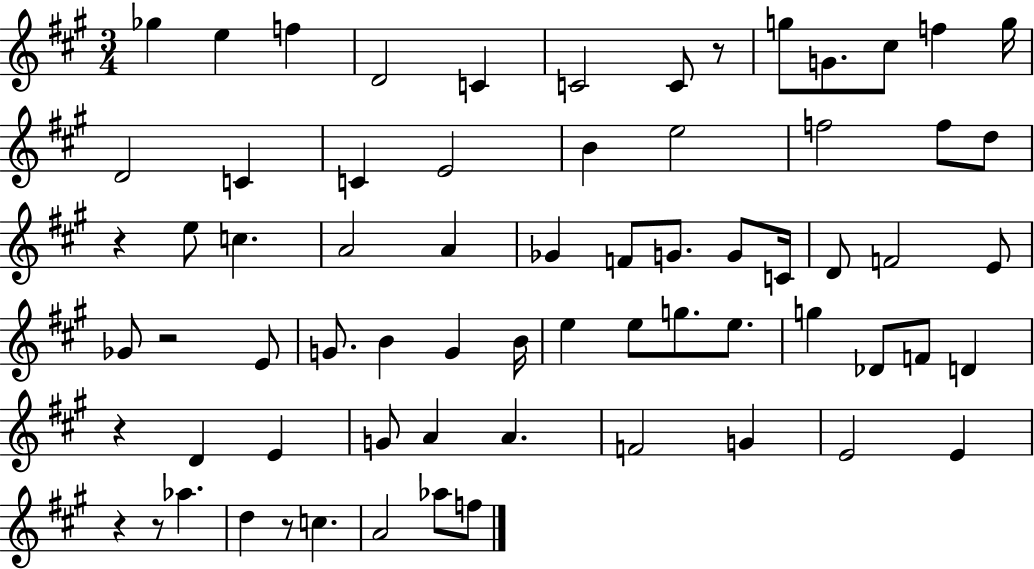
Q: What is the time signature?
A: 3/4